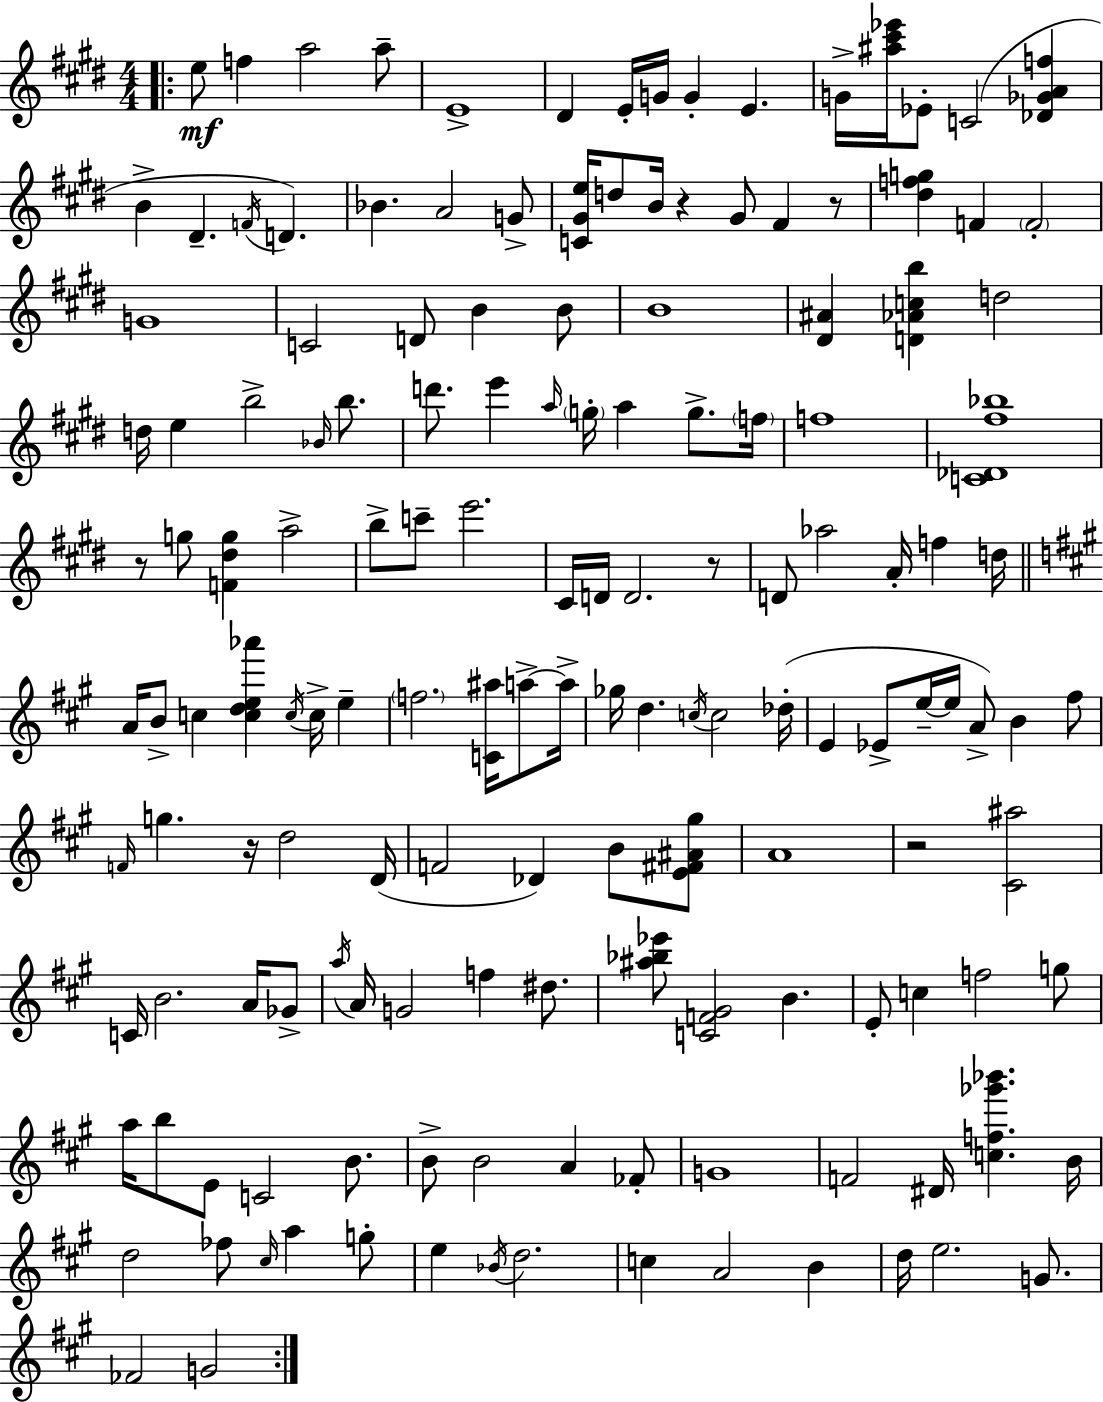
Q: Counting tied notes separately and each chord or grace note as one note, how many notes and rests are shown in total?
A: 152